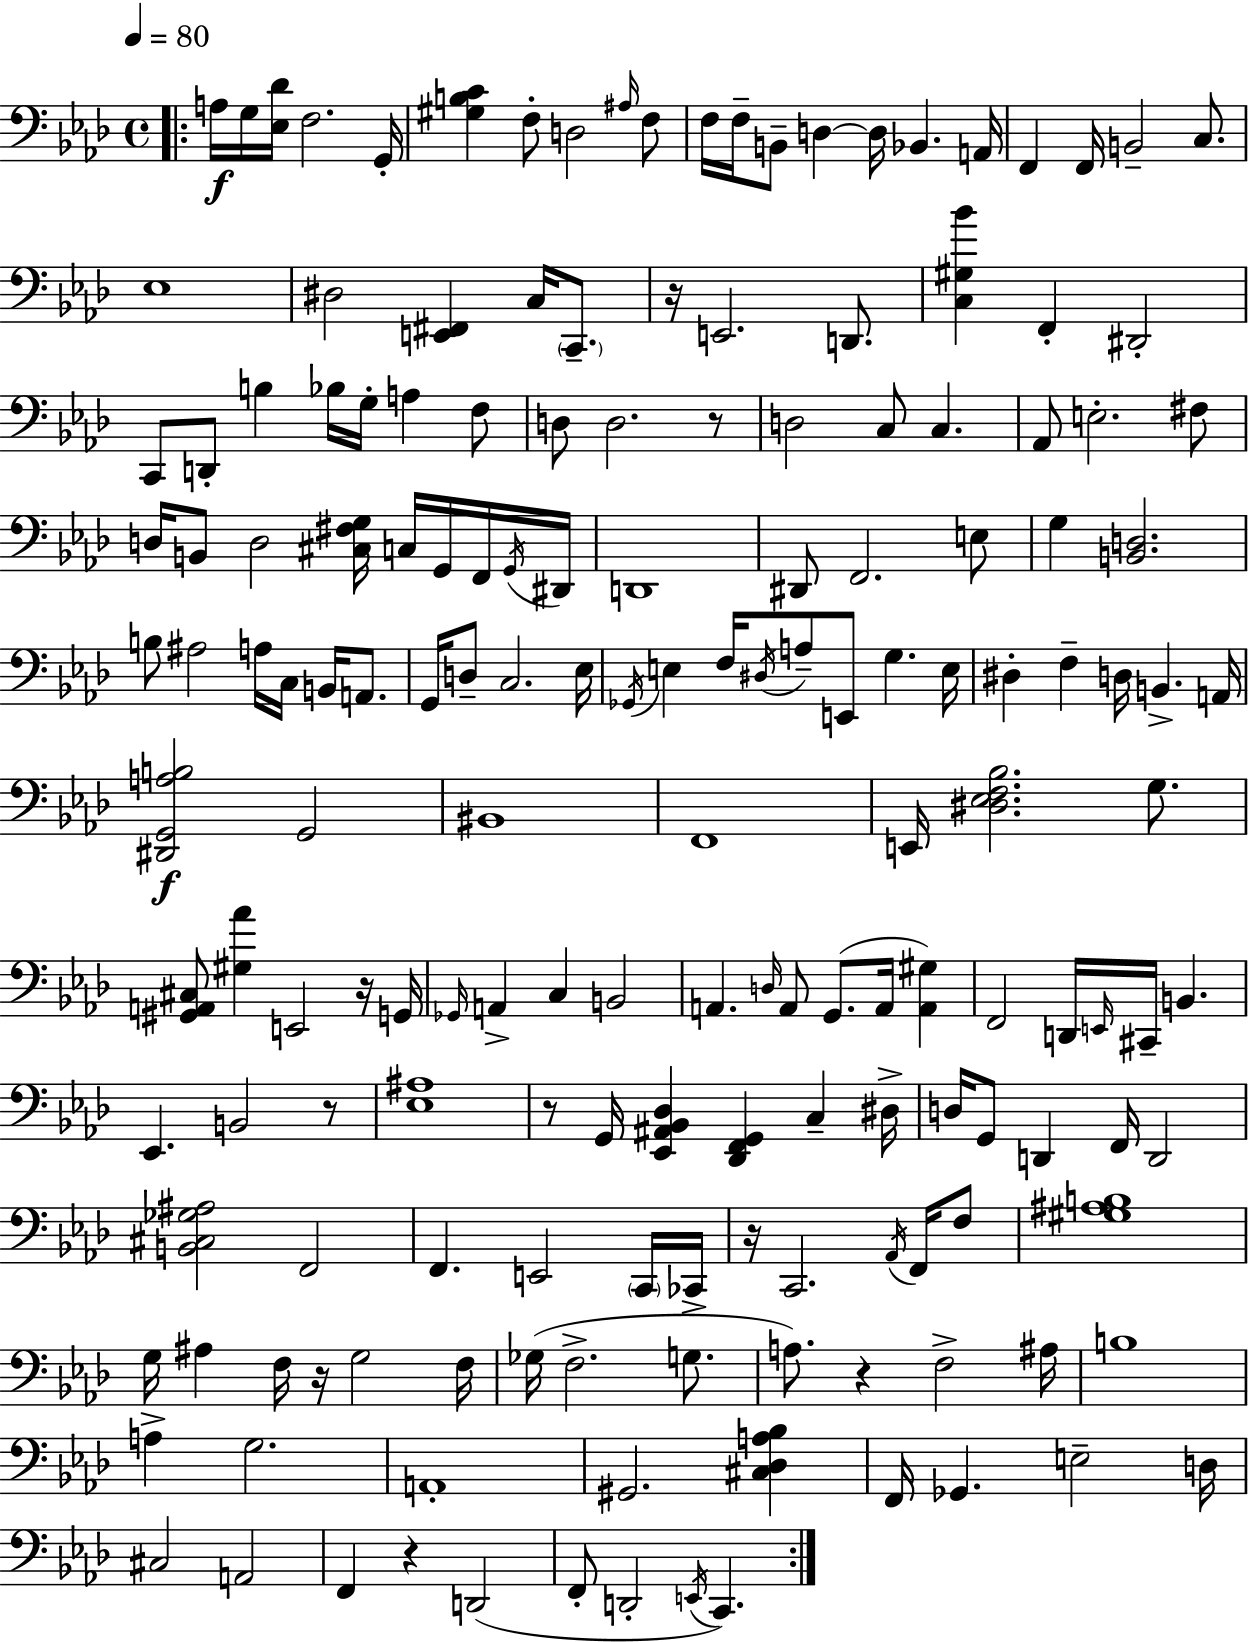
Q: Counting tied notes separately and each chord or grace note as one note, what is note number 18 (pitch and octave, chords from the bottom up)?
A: F2